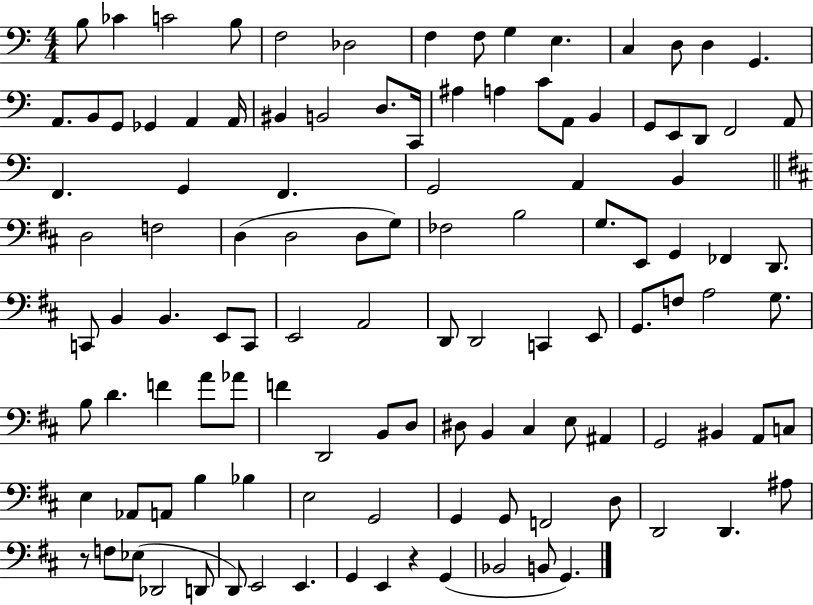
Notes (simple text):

B3/e Cb4/q C4/h B3/e F3/h Db3/h F3/q F3/e G3/q E3/q. C3/q D3/e D3/q G2/q. A2/e. B2/e G2/e Gb2/q A2/q A2/s B#2/q B2/h D3/e. C2/s A#3/q A3/q C4/e A2/e B2/q G2/e E2/e D2/e F2/h A2/e F2/q. G2/q F2/q. G2/h A2/q B2/q D3/h F3/h D3/q D3/h D3/e G3/e Fb3/h B3/h G3/e. E2/e G2/q Fb2/q D2/e. C2/e B2/q B2/q. E2/e C2/e E2/h A2/h D2/e D2/h C2/q E2/e G2/e. F3/e A3/h G3/e. B3/e D4/q. F4/q A4/e Ab4/e F4/q D2/h B2/e D3/e D#3/e B2/q C#3/q E3/e A#2/q G2/h B#2/q A2/e C3/e E3/q Ab2/e A2/e B3/q Bb3/q E3/h G2/h G2/q G2/e F2/h D3/e D2/h D2/q. A#3/e R/e F3/e Eb3/e Db2/h D2/e D2/e E2/h E2/q. G2/q E2/q R/q G2/q Bb2/h B2/e G2/q.